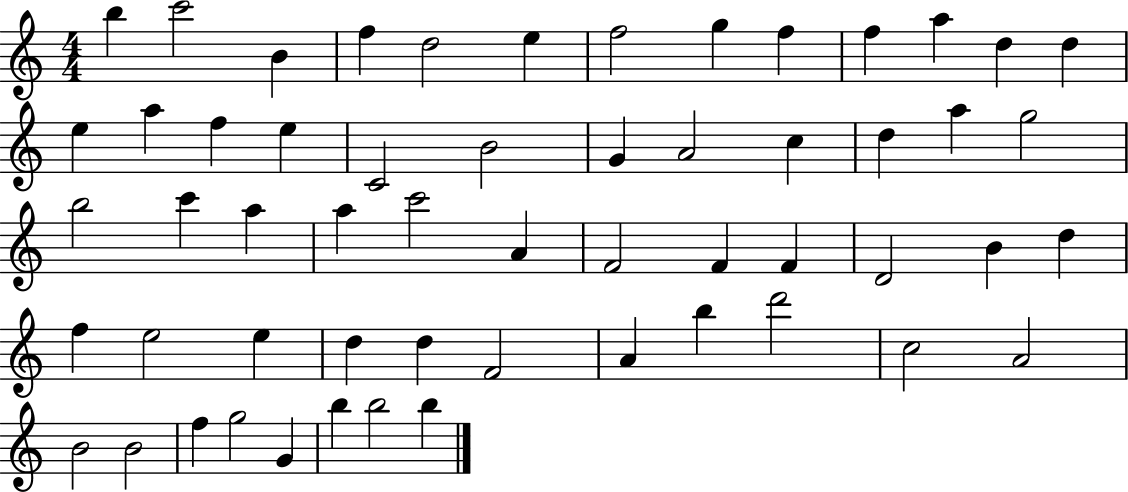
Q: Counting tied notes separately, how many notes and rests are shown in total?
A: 56